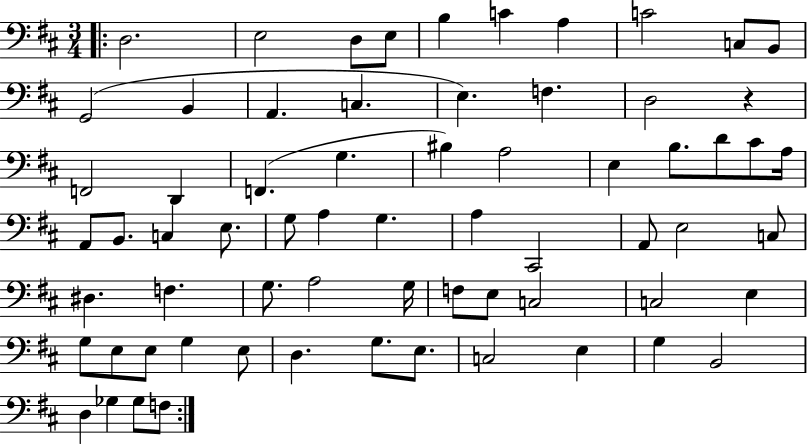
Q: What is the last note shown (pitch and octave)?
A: F3